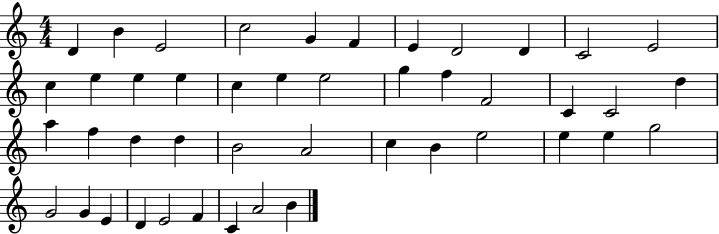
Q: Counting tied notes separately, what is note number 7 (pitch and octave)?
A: E4